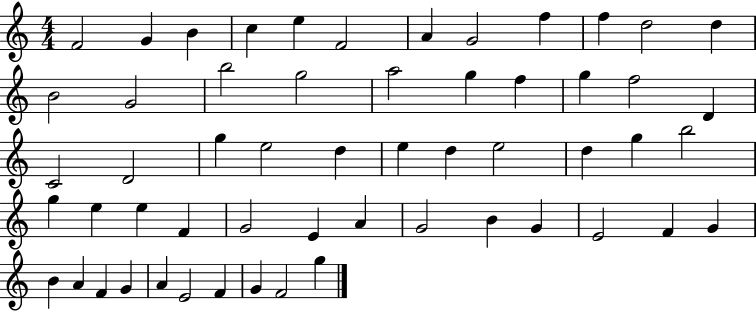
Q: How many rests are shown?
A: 0